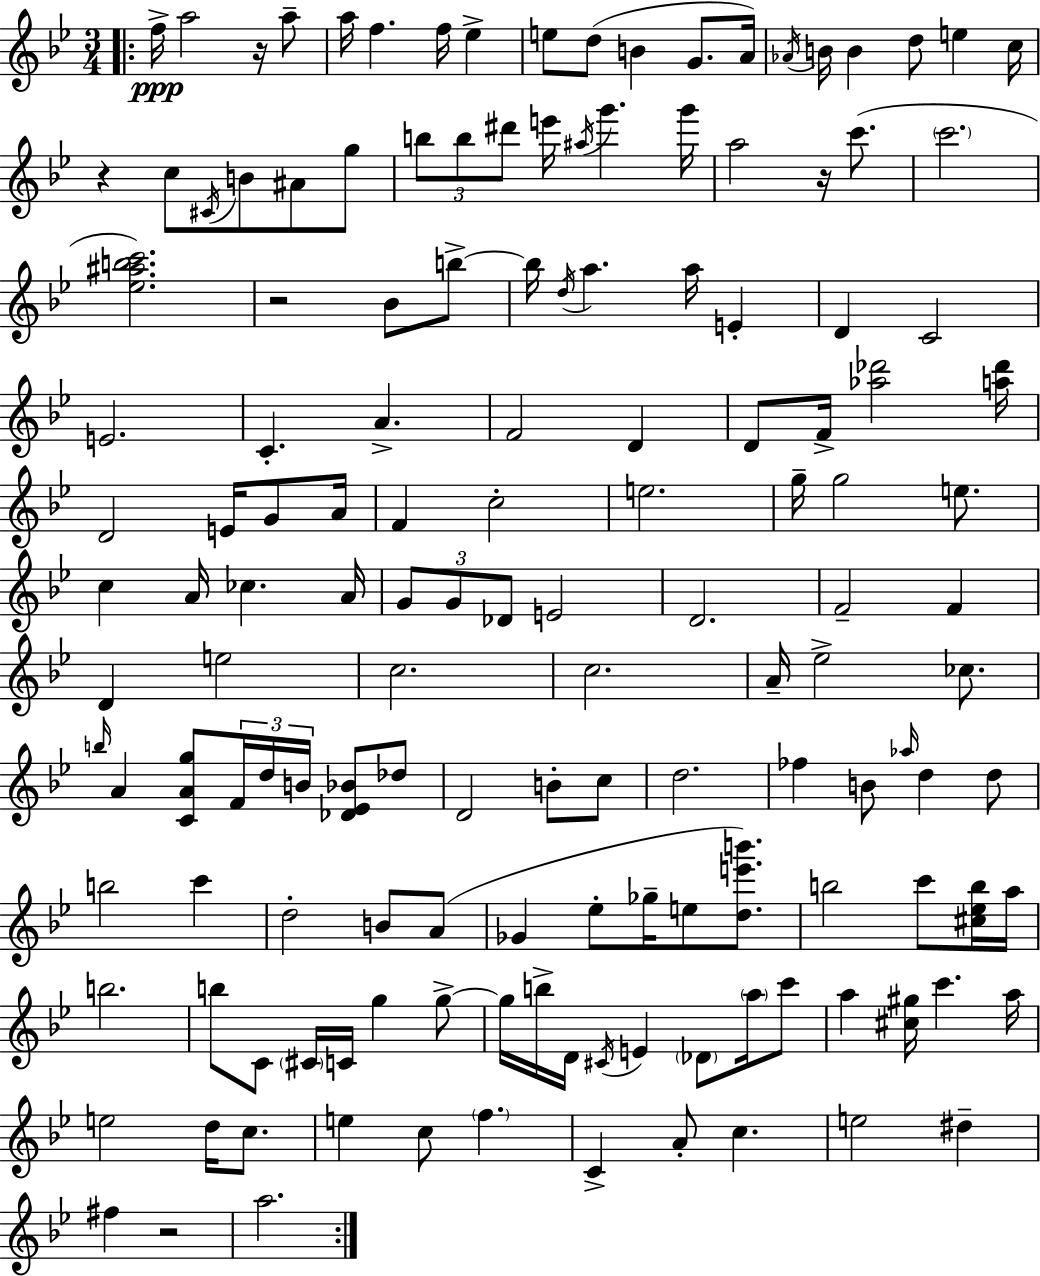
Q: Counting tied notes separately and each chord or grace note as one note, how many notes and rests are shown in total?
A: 148